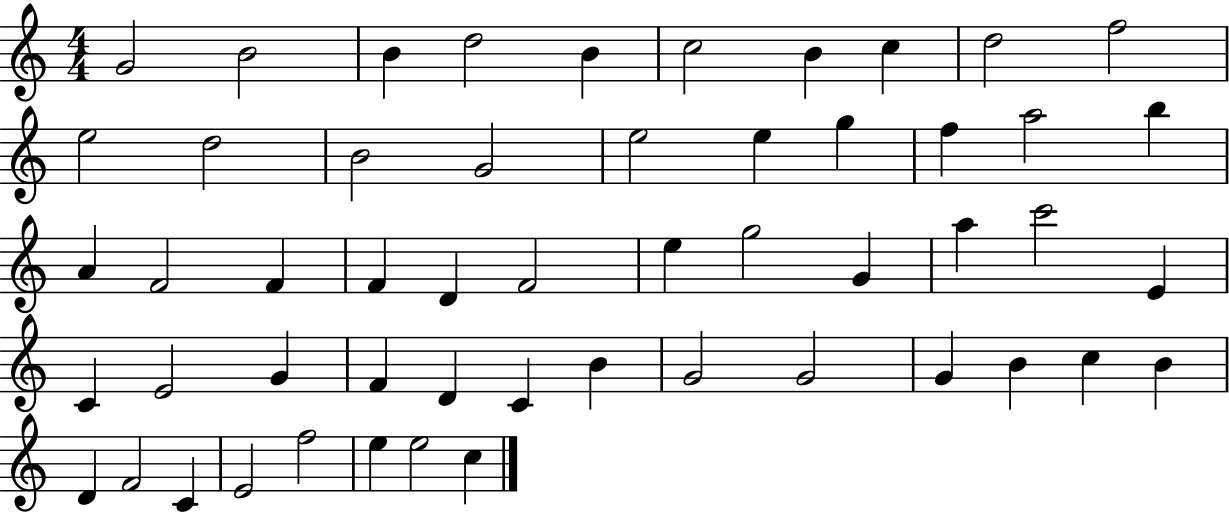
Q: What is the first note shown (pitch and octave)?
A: G4